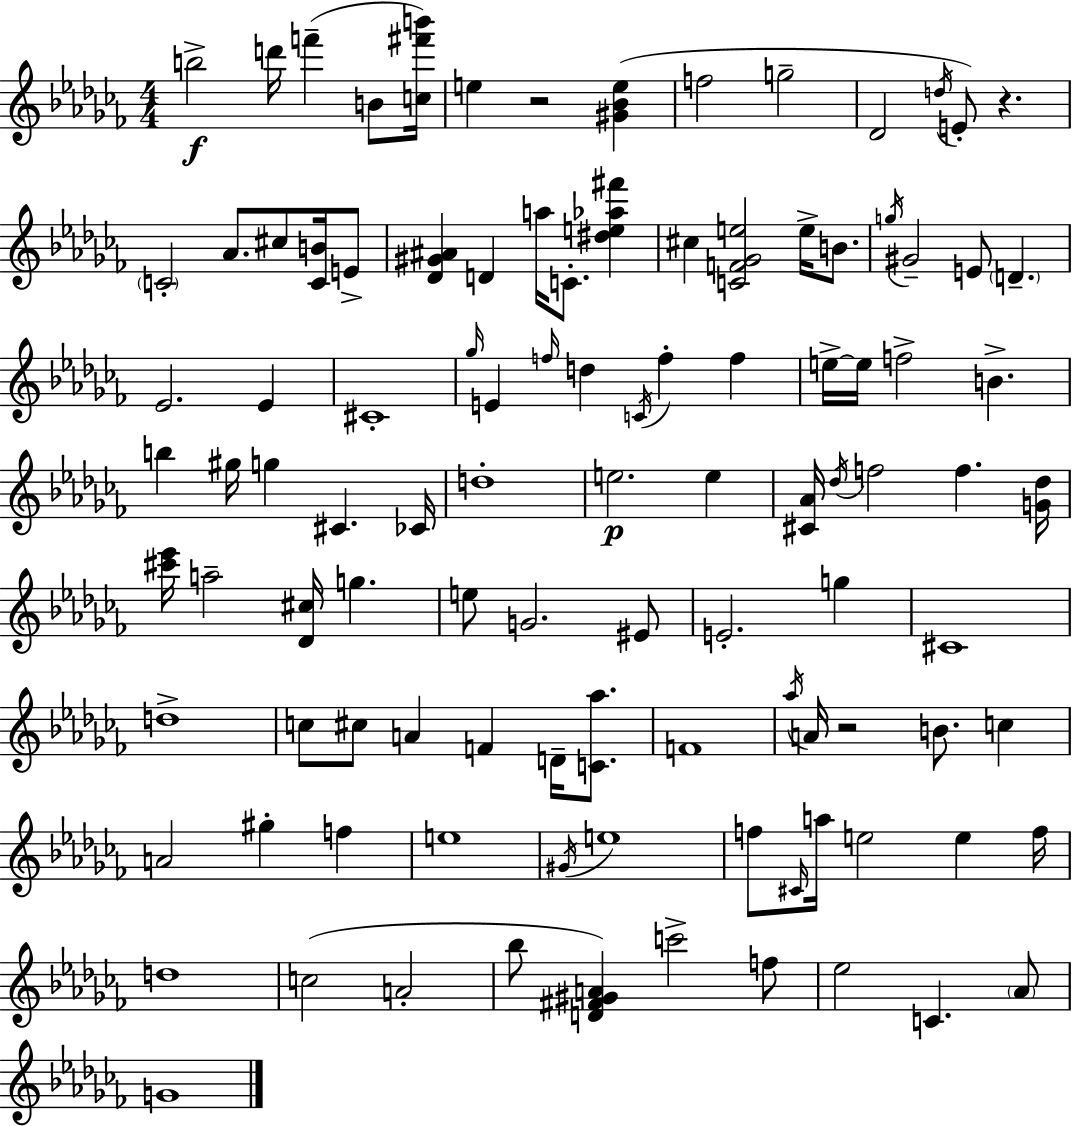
X:1
T:
M:4/4
L:1/8
K:Abm
!f!!accent!=b4 =d'/2 (!tenuto!=f'2 =B [=c^f'=b']/2) | =e2 z4 ([^GB=e]2 | =f4 !tenuto!=g4 | D4 {/=d/2} .=E) z3 |
.=C4 A3/2 ^c [=C=B]/2 !accent!=E | [D^G^A]2 =D2 =a/2 .=C3/2 [^d=e_a^f']2 | ^c2 [=C=FG=e]4 !accent!=e/2 =B3/2 | {/=g/2} !tenuto!^G4 =E !tenuto!=D3 |
E6 E2 | .^C8 | {g/2} =E2 {=f/2} =d2 {/=C/2} .=f2 =f2 | !accent!=e/2- =e/2 !accent!=f4 !accent!=B3 |
=b2 ^g/2 =g2 ^C3 _C/2 | .=d8 | !p!=e6 =e2 | [^CA]/2 {/d/2} =f4 =f3 [=Gd]/2 |
[^c'e']/2 !tenuto!=a4 [D^c]/2 =g3 | =e =G6 ^E | .=E6 =g2 | ^C8 |
!accent!=d8 | =c ^c =A2 =F2 !tenuto!=D/2 [=C_a]3/2 | =F8 | {/a/2} =A/2 z4 =B3/2 =c2 |
=A4 .^g2 =f2 | =e8 | {/^G/2} =e8 | =f {^C/2} =a/2 =e4 =e2 =f/2 |
=d8 | (=c4 .=A4 | b [=D^F^G=A]2) !accent!=c'4 =f | e4 =C3 A |
=G8 |]